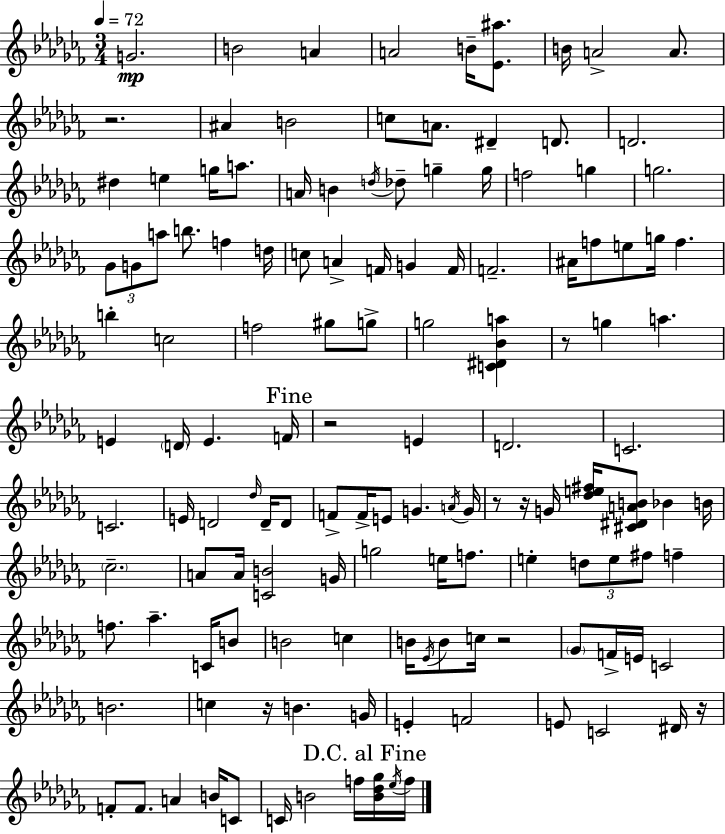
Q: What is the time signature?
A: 3/4